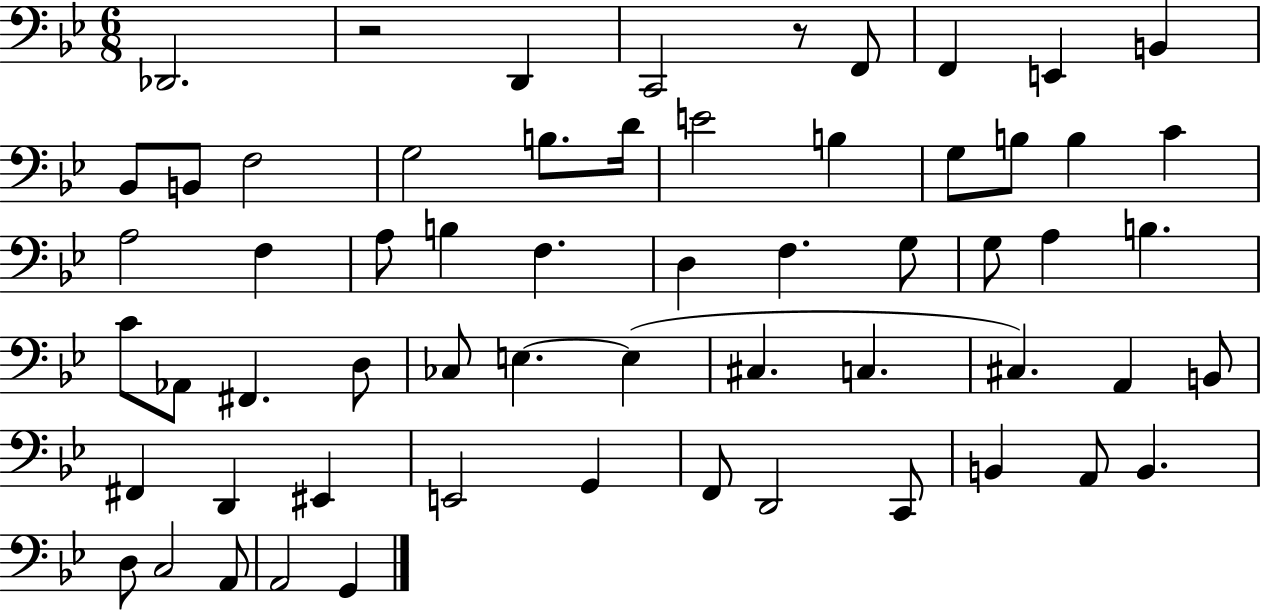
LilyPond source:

{
  \clef bass
  \numericTimeSignature
  \time 6/8
  \key bes \major
  des,2. | r2 d,4 | c,2 r8 f,8 | f,4 e,4 b,4 | \break bes,8 b,8 f2 | g2 b8. d'16 | e'2 b4 | g8 b8 b4 c'4 | \break a2 f4 | a8 b4 f4. | d4 f4. g8 | g8 a4 b4. | \break c'8 aes,8 fis,4. d8 | ces8 e4.~ e4( | cis4. c4. | cis4.) a,4 b,8 | \break fis,4 d,4 eis,4 | e,2 g,4 | f,8 d,2 c,8 | b,4 a,8 b,4. | \break d8 c2 a,8 | a,2 g,4 | \bar "|."
}